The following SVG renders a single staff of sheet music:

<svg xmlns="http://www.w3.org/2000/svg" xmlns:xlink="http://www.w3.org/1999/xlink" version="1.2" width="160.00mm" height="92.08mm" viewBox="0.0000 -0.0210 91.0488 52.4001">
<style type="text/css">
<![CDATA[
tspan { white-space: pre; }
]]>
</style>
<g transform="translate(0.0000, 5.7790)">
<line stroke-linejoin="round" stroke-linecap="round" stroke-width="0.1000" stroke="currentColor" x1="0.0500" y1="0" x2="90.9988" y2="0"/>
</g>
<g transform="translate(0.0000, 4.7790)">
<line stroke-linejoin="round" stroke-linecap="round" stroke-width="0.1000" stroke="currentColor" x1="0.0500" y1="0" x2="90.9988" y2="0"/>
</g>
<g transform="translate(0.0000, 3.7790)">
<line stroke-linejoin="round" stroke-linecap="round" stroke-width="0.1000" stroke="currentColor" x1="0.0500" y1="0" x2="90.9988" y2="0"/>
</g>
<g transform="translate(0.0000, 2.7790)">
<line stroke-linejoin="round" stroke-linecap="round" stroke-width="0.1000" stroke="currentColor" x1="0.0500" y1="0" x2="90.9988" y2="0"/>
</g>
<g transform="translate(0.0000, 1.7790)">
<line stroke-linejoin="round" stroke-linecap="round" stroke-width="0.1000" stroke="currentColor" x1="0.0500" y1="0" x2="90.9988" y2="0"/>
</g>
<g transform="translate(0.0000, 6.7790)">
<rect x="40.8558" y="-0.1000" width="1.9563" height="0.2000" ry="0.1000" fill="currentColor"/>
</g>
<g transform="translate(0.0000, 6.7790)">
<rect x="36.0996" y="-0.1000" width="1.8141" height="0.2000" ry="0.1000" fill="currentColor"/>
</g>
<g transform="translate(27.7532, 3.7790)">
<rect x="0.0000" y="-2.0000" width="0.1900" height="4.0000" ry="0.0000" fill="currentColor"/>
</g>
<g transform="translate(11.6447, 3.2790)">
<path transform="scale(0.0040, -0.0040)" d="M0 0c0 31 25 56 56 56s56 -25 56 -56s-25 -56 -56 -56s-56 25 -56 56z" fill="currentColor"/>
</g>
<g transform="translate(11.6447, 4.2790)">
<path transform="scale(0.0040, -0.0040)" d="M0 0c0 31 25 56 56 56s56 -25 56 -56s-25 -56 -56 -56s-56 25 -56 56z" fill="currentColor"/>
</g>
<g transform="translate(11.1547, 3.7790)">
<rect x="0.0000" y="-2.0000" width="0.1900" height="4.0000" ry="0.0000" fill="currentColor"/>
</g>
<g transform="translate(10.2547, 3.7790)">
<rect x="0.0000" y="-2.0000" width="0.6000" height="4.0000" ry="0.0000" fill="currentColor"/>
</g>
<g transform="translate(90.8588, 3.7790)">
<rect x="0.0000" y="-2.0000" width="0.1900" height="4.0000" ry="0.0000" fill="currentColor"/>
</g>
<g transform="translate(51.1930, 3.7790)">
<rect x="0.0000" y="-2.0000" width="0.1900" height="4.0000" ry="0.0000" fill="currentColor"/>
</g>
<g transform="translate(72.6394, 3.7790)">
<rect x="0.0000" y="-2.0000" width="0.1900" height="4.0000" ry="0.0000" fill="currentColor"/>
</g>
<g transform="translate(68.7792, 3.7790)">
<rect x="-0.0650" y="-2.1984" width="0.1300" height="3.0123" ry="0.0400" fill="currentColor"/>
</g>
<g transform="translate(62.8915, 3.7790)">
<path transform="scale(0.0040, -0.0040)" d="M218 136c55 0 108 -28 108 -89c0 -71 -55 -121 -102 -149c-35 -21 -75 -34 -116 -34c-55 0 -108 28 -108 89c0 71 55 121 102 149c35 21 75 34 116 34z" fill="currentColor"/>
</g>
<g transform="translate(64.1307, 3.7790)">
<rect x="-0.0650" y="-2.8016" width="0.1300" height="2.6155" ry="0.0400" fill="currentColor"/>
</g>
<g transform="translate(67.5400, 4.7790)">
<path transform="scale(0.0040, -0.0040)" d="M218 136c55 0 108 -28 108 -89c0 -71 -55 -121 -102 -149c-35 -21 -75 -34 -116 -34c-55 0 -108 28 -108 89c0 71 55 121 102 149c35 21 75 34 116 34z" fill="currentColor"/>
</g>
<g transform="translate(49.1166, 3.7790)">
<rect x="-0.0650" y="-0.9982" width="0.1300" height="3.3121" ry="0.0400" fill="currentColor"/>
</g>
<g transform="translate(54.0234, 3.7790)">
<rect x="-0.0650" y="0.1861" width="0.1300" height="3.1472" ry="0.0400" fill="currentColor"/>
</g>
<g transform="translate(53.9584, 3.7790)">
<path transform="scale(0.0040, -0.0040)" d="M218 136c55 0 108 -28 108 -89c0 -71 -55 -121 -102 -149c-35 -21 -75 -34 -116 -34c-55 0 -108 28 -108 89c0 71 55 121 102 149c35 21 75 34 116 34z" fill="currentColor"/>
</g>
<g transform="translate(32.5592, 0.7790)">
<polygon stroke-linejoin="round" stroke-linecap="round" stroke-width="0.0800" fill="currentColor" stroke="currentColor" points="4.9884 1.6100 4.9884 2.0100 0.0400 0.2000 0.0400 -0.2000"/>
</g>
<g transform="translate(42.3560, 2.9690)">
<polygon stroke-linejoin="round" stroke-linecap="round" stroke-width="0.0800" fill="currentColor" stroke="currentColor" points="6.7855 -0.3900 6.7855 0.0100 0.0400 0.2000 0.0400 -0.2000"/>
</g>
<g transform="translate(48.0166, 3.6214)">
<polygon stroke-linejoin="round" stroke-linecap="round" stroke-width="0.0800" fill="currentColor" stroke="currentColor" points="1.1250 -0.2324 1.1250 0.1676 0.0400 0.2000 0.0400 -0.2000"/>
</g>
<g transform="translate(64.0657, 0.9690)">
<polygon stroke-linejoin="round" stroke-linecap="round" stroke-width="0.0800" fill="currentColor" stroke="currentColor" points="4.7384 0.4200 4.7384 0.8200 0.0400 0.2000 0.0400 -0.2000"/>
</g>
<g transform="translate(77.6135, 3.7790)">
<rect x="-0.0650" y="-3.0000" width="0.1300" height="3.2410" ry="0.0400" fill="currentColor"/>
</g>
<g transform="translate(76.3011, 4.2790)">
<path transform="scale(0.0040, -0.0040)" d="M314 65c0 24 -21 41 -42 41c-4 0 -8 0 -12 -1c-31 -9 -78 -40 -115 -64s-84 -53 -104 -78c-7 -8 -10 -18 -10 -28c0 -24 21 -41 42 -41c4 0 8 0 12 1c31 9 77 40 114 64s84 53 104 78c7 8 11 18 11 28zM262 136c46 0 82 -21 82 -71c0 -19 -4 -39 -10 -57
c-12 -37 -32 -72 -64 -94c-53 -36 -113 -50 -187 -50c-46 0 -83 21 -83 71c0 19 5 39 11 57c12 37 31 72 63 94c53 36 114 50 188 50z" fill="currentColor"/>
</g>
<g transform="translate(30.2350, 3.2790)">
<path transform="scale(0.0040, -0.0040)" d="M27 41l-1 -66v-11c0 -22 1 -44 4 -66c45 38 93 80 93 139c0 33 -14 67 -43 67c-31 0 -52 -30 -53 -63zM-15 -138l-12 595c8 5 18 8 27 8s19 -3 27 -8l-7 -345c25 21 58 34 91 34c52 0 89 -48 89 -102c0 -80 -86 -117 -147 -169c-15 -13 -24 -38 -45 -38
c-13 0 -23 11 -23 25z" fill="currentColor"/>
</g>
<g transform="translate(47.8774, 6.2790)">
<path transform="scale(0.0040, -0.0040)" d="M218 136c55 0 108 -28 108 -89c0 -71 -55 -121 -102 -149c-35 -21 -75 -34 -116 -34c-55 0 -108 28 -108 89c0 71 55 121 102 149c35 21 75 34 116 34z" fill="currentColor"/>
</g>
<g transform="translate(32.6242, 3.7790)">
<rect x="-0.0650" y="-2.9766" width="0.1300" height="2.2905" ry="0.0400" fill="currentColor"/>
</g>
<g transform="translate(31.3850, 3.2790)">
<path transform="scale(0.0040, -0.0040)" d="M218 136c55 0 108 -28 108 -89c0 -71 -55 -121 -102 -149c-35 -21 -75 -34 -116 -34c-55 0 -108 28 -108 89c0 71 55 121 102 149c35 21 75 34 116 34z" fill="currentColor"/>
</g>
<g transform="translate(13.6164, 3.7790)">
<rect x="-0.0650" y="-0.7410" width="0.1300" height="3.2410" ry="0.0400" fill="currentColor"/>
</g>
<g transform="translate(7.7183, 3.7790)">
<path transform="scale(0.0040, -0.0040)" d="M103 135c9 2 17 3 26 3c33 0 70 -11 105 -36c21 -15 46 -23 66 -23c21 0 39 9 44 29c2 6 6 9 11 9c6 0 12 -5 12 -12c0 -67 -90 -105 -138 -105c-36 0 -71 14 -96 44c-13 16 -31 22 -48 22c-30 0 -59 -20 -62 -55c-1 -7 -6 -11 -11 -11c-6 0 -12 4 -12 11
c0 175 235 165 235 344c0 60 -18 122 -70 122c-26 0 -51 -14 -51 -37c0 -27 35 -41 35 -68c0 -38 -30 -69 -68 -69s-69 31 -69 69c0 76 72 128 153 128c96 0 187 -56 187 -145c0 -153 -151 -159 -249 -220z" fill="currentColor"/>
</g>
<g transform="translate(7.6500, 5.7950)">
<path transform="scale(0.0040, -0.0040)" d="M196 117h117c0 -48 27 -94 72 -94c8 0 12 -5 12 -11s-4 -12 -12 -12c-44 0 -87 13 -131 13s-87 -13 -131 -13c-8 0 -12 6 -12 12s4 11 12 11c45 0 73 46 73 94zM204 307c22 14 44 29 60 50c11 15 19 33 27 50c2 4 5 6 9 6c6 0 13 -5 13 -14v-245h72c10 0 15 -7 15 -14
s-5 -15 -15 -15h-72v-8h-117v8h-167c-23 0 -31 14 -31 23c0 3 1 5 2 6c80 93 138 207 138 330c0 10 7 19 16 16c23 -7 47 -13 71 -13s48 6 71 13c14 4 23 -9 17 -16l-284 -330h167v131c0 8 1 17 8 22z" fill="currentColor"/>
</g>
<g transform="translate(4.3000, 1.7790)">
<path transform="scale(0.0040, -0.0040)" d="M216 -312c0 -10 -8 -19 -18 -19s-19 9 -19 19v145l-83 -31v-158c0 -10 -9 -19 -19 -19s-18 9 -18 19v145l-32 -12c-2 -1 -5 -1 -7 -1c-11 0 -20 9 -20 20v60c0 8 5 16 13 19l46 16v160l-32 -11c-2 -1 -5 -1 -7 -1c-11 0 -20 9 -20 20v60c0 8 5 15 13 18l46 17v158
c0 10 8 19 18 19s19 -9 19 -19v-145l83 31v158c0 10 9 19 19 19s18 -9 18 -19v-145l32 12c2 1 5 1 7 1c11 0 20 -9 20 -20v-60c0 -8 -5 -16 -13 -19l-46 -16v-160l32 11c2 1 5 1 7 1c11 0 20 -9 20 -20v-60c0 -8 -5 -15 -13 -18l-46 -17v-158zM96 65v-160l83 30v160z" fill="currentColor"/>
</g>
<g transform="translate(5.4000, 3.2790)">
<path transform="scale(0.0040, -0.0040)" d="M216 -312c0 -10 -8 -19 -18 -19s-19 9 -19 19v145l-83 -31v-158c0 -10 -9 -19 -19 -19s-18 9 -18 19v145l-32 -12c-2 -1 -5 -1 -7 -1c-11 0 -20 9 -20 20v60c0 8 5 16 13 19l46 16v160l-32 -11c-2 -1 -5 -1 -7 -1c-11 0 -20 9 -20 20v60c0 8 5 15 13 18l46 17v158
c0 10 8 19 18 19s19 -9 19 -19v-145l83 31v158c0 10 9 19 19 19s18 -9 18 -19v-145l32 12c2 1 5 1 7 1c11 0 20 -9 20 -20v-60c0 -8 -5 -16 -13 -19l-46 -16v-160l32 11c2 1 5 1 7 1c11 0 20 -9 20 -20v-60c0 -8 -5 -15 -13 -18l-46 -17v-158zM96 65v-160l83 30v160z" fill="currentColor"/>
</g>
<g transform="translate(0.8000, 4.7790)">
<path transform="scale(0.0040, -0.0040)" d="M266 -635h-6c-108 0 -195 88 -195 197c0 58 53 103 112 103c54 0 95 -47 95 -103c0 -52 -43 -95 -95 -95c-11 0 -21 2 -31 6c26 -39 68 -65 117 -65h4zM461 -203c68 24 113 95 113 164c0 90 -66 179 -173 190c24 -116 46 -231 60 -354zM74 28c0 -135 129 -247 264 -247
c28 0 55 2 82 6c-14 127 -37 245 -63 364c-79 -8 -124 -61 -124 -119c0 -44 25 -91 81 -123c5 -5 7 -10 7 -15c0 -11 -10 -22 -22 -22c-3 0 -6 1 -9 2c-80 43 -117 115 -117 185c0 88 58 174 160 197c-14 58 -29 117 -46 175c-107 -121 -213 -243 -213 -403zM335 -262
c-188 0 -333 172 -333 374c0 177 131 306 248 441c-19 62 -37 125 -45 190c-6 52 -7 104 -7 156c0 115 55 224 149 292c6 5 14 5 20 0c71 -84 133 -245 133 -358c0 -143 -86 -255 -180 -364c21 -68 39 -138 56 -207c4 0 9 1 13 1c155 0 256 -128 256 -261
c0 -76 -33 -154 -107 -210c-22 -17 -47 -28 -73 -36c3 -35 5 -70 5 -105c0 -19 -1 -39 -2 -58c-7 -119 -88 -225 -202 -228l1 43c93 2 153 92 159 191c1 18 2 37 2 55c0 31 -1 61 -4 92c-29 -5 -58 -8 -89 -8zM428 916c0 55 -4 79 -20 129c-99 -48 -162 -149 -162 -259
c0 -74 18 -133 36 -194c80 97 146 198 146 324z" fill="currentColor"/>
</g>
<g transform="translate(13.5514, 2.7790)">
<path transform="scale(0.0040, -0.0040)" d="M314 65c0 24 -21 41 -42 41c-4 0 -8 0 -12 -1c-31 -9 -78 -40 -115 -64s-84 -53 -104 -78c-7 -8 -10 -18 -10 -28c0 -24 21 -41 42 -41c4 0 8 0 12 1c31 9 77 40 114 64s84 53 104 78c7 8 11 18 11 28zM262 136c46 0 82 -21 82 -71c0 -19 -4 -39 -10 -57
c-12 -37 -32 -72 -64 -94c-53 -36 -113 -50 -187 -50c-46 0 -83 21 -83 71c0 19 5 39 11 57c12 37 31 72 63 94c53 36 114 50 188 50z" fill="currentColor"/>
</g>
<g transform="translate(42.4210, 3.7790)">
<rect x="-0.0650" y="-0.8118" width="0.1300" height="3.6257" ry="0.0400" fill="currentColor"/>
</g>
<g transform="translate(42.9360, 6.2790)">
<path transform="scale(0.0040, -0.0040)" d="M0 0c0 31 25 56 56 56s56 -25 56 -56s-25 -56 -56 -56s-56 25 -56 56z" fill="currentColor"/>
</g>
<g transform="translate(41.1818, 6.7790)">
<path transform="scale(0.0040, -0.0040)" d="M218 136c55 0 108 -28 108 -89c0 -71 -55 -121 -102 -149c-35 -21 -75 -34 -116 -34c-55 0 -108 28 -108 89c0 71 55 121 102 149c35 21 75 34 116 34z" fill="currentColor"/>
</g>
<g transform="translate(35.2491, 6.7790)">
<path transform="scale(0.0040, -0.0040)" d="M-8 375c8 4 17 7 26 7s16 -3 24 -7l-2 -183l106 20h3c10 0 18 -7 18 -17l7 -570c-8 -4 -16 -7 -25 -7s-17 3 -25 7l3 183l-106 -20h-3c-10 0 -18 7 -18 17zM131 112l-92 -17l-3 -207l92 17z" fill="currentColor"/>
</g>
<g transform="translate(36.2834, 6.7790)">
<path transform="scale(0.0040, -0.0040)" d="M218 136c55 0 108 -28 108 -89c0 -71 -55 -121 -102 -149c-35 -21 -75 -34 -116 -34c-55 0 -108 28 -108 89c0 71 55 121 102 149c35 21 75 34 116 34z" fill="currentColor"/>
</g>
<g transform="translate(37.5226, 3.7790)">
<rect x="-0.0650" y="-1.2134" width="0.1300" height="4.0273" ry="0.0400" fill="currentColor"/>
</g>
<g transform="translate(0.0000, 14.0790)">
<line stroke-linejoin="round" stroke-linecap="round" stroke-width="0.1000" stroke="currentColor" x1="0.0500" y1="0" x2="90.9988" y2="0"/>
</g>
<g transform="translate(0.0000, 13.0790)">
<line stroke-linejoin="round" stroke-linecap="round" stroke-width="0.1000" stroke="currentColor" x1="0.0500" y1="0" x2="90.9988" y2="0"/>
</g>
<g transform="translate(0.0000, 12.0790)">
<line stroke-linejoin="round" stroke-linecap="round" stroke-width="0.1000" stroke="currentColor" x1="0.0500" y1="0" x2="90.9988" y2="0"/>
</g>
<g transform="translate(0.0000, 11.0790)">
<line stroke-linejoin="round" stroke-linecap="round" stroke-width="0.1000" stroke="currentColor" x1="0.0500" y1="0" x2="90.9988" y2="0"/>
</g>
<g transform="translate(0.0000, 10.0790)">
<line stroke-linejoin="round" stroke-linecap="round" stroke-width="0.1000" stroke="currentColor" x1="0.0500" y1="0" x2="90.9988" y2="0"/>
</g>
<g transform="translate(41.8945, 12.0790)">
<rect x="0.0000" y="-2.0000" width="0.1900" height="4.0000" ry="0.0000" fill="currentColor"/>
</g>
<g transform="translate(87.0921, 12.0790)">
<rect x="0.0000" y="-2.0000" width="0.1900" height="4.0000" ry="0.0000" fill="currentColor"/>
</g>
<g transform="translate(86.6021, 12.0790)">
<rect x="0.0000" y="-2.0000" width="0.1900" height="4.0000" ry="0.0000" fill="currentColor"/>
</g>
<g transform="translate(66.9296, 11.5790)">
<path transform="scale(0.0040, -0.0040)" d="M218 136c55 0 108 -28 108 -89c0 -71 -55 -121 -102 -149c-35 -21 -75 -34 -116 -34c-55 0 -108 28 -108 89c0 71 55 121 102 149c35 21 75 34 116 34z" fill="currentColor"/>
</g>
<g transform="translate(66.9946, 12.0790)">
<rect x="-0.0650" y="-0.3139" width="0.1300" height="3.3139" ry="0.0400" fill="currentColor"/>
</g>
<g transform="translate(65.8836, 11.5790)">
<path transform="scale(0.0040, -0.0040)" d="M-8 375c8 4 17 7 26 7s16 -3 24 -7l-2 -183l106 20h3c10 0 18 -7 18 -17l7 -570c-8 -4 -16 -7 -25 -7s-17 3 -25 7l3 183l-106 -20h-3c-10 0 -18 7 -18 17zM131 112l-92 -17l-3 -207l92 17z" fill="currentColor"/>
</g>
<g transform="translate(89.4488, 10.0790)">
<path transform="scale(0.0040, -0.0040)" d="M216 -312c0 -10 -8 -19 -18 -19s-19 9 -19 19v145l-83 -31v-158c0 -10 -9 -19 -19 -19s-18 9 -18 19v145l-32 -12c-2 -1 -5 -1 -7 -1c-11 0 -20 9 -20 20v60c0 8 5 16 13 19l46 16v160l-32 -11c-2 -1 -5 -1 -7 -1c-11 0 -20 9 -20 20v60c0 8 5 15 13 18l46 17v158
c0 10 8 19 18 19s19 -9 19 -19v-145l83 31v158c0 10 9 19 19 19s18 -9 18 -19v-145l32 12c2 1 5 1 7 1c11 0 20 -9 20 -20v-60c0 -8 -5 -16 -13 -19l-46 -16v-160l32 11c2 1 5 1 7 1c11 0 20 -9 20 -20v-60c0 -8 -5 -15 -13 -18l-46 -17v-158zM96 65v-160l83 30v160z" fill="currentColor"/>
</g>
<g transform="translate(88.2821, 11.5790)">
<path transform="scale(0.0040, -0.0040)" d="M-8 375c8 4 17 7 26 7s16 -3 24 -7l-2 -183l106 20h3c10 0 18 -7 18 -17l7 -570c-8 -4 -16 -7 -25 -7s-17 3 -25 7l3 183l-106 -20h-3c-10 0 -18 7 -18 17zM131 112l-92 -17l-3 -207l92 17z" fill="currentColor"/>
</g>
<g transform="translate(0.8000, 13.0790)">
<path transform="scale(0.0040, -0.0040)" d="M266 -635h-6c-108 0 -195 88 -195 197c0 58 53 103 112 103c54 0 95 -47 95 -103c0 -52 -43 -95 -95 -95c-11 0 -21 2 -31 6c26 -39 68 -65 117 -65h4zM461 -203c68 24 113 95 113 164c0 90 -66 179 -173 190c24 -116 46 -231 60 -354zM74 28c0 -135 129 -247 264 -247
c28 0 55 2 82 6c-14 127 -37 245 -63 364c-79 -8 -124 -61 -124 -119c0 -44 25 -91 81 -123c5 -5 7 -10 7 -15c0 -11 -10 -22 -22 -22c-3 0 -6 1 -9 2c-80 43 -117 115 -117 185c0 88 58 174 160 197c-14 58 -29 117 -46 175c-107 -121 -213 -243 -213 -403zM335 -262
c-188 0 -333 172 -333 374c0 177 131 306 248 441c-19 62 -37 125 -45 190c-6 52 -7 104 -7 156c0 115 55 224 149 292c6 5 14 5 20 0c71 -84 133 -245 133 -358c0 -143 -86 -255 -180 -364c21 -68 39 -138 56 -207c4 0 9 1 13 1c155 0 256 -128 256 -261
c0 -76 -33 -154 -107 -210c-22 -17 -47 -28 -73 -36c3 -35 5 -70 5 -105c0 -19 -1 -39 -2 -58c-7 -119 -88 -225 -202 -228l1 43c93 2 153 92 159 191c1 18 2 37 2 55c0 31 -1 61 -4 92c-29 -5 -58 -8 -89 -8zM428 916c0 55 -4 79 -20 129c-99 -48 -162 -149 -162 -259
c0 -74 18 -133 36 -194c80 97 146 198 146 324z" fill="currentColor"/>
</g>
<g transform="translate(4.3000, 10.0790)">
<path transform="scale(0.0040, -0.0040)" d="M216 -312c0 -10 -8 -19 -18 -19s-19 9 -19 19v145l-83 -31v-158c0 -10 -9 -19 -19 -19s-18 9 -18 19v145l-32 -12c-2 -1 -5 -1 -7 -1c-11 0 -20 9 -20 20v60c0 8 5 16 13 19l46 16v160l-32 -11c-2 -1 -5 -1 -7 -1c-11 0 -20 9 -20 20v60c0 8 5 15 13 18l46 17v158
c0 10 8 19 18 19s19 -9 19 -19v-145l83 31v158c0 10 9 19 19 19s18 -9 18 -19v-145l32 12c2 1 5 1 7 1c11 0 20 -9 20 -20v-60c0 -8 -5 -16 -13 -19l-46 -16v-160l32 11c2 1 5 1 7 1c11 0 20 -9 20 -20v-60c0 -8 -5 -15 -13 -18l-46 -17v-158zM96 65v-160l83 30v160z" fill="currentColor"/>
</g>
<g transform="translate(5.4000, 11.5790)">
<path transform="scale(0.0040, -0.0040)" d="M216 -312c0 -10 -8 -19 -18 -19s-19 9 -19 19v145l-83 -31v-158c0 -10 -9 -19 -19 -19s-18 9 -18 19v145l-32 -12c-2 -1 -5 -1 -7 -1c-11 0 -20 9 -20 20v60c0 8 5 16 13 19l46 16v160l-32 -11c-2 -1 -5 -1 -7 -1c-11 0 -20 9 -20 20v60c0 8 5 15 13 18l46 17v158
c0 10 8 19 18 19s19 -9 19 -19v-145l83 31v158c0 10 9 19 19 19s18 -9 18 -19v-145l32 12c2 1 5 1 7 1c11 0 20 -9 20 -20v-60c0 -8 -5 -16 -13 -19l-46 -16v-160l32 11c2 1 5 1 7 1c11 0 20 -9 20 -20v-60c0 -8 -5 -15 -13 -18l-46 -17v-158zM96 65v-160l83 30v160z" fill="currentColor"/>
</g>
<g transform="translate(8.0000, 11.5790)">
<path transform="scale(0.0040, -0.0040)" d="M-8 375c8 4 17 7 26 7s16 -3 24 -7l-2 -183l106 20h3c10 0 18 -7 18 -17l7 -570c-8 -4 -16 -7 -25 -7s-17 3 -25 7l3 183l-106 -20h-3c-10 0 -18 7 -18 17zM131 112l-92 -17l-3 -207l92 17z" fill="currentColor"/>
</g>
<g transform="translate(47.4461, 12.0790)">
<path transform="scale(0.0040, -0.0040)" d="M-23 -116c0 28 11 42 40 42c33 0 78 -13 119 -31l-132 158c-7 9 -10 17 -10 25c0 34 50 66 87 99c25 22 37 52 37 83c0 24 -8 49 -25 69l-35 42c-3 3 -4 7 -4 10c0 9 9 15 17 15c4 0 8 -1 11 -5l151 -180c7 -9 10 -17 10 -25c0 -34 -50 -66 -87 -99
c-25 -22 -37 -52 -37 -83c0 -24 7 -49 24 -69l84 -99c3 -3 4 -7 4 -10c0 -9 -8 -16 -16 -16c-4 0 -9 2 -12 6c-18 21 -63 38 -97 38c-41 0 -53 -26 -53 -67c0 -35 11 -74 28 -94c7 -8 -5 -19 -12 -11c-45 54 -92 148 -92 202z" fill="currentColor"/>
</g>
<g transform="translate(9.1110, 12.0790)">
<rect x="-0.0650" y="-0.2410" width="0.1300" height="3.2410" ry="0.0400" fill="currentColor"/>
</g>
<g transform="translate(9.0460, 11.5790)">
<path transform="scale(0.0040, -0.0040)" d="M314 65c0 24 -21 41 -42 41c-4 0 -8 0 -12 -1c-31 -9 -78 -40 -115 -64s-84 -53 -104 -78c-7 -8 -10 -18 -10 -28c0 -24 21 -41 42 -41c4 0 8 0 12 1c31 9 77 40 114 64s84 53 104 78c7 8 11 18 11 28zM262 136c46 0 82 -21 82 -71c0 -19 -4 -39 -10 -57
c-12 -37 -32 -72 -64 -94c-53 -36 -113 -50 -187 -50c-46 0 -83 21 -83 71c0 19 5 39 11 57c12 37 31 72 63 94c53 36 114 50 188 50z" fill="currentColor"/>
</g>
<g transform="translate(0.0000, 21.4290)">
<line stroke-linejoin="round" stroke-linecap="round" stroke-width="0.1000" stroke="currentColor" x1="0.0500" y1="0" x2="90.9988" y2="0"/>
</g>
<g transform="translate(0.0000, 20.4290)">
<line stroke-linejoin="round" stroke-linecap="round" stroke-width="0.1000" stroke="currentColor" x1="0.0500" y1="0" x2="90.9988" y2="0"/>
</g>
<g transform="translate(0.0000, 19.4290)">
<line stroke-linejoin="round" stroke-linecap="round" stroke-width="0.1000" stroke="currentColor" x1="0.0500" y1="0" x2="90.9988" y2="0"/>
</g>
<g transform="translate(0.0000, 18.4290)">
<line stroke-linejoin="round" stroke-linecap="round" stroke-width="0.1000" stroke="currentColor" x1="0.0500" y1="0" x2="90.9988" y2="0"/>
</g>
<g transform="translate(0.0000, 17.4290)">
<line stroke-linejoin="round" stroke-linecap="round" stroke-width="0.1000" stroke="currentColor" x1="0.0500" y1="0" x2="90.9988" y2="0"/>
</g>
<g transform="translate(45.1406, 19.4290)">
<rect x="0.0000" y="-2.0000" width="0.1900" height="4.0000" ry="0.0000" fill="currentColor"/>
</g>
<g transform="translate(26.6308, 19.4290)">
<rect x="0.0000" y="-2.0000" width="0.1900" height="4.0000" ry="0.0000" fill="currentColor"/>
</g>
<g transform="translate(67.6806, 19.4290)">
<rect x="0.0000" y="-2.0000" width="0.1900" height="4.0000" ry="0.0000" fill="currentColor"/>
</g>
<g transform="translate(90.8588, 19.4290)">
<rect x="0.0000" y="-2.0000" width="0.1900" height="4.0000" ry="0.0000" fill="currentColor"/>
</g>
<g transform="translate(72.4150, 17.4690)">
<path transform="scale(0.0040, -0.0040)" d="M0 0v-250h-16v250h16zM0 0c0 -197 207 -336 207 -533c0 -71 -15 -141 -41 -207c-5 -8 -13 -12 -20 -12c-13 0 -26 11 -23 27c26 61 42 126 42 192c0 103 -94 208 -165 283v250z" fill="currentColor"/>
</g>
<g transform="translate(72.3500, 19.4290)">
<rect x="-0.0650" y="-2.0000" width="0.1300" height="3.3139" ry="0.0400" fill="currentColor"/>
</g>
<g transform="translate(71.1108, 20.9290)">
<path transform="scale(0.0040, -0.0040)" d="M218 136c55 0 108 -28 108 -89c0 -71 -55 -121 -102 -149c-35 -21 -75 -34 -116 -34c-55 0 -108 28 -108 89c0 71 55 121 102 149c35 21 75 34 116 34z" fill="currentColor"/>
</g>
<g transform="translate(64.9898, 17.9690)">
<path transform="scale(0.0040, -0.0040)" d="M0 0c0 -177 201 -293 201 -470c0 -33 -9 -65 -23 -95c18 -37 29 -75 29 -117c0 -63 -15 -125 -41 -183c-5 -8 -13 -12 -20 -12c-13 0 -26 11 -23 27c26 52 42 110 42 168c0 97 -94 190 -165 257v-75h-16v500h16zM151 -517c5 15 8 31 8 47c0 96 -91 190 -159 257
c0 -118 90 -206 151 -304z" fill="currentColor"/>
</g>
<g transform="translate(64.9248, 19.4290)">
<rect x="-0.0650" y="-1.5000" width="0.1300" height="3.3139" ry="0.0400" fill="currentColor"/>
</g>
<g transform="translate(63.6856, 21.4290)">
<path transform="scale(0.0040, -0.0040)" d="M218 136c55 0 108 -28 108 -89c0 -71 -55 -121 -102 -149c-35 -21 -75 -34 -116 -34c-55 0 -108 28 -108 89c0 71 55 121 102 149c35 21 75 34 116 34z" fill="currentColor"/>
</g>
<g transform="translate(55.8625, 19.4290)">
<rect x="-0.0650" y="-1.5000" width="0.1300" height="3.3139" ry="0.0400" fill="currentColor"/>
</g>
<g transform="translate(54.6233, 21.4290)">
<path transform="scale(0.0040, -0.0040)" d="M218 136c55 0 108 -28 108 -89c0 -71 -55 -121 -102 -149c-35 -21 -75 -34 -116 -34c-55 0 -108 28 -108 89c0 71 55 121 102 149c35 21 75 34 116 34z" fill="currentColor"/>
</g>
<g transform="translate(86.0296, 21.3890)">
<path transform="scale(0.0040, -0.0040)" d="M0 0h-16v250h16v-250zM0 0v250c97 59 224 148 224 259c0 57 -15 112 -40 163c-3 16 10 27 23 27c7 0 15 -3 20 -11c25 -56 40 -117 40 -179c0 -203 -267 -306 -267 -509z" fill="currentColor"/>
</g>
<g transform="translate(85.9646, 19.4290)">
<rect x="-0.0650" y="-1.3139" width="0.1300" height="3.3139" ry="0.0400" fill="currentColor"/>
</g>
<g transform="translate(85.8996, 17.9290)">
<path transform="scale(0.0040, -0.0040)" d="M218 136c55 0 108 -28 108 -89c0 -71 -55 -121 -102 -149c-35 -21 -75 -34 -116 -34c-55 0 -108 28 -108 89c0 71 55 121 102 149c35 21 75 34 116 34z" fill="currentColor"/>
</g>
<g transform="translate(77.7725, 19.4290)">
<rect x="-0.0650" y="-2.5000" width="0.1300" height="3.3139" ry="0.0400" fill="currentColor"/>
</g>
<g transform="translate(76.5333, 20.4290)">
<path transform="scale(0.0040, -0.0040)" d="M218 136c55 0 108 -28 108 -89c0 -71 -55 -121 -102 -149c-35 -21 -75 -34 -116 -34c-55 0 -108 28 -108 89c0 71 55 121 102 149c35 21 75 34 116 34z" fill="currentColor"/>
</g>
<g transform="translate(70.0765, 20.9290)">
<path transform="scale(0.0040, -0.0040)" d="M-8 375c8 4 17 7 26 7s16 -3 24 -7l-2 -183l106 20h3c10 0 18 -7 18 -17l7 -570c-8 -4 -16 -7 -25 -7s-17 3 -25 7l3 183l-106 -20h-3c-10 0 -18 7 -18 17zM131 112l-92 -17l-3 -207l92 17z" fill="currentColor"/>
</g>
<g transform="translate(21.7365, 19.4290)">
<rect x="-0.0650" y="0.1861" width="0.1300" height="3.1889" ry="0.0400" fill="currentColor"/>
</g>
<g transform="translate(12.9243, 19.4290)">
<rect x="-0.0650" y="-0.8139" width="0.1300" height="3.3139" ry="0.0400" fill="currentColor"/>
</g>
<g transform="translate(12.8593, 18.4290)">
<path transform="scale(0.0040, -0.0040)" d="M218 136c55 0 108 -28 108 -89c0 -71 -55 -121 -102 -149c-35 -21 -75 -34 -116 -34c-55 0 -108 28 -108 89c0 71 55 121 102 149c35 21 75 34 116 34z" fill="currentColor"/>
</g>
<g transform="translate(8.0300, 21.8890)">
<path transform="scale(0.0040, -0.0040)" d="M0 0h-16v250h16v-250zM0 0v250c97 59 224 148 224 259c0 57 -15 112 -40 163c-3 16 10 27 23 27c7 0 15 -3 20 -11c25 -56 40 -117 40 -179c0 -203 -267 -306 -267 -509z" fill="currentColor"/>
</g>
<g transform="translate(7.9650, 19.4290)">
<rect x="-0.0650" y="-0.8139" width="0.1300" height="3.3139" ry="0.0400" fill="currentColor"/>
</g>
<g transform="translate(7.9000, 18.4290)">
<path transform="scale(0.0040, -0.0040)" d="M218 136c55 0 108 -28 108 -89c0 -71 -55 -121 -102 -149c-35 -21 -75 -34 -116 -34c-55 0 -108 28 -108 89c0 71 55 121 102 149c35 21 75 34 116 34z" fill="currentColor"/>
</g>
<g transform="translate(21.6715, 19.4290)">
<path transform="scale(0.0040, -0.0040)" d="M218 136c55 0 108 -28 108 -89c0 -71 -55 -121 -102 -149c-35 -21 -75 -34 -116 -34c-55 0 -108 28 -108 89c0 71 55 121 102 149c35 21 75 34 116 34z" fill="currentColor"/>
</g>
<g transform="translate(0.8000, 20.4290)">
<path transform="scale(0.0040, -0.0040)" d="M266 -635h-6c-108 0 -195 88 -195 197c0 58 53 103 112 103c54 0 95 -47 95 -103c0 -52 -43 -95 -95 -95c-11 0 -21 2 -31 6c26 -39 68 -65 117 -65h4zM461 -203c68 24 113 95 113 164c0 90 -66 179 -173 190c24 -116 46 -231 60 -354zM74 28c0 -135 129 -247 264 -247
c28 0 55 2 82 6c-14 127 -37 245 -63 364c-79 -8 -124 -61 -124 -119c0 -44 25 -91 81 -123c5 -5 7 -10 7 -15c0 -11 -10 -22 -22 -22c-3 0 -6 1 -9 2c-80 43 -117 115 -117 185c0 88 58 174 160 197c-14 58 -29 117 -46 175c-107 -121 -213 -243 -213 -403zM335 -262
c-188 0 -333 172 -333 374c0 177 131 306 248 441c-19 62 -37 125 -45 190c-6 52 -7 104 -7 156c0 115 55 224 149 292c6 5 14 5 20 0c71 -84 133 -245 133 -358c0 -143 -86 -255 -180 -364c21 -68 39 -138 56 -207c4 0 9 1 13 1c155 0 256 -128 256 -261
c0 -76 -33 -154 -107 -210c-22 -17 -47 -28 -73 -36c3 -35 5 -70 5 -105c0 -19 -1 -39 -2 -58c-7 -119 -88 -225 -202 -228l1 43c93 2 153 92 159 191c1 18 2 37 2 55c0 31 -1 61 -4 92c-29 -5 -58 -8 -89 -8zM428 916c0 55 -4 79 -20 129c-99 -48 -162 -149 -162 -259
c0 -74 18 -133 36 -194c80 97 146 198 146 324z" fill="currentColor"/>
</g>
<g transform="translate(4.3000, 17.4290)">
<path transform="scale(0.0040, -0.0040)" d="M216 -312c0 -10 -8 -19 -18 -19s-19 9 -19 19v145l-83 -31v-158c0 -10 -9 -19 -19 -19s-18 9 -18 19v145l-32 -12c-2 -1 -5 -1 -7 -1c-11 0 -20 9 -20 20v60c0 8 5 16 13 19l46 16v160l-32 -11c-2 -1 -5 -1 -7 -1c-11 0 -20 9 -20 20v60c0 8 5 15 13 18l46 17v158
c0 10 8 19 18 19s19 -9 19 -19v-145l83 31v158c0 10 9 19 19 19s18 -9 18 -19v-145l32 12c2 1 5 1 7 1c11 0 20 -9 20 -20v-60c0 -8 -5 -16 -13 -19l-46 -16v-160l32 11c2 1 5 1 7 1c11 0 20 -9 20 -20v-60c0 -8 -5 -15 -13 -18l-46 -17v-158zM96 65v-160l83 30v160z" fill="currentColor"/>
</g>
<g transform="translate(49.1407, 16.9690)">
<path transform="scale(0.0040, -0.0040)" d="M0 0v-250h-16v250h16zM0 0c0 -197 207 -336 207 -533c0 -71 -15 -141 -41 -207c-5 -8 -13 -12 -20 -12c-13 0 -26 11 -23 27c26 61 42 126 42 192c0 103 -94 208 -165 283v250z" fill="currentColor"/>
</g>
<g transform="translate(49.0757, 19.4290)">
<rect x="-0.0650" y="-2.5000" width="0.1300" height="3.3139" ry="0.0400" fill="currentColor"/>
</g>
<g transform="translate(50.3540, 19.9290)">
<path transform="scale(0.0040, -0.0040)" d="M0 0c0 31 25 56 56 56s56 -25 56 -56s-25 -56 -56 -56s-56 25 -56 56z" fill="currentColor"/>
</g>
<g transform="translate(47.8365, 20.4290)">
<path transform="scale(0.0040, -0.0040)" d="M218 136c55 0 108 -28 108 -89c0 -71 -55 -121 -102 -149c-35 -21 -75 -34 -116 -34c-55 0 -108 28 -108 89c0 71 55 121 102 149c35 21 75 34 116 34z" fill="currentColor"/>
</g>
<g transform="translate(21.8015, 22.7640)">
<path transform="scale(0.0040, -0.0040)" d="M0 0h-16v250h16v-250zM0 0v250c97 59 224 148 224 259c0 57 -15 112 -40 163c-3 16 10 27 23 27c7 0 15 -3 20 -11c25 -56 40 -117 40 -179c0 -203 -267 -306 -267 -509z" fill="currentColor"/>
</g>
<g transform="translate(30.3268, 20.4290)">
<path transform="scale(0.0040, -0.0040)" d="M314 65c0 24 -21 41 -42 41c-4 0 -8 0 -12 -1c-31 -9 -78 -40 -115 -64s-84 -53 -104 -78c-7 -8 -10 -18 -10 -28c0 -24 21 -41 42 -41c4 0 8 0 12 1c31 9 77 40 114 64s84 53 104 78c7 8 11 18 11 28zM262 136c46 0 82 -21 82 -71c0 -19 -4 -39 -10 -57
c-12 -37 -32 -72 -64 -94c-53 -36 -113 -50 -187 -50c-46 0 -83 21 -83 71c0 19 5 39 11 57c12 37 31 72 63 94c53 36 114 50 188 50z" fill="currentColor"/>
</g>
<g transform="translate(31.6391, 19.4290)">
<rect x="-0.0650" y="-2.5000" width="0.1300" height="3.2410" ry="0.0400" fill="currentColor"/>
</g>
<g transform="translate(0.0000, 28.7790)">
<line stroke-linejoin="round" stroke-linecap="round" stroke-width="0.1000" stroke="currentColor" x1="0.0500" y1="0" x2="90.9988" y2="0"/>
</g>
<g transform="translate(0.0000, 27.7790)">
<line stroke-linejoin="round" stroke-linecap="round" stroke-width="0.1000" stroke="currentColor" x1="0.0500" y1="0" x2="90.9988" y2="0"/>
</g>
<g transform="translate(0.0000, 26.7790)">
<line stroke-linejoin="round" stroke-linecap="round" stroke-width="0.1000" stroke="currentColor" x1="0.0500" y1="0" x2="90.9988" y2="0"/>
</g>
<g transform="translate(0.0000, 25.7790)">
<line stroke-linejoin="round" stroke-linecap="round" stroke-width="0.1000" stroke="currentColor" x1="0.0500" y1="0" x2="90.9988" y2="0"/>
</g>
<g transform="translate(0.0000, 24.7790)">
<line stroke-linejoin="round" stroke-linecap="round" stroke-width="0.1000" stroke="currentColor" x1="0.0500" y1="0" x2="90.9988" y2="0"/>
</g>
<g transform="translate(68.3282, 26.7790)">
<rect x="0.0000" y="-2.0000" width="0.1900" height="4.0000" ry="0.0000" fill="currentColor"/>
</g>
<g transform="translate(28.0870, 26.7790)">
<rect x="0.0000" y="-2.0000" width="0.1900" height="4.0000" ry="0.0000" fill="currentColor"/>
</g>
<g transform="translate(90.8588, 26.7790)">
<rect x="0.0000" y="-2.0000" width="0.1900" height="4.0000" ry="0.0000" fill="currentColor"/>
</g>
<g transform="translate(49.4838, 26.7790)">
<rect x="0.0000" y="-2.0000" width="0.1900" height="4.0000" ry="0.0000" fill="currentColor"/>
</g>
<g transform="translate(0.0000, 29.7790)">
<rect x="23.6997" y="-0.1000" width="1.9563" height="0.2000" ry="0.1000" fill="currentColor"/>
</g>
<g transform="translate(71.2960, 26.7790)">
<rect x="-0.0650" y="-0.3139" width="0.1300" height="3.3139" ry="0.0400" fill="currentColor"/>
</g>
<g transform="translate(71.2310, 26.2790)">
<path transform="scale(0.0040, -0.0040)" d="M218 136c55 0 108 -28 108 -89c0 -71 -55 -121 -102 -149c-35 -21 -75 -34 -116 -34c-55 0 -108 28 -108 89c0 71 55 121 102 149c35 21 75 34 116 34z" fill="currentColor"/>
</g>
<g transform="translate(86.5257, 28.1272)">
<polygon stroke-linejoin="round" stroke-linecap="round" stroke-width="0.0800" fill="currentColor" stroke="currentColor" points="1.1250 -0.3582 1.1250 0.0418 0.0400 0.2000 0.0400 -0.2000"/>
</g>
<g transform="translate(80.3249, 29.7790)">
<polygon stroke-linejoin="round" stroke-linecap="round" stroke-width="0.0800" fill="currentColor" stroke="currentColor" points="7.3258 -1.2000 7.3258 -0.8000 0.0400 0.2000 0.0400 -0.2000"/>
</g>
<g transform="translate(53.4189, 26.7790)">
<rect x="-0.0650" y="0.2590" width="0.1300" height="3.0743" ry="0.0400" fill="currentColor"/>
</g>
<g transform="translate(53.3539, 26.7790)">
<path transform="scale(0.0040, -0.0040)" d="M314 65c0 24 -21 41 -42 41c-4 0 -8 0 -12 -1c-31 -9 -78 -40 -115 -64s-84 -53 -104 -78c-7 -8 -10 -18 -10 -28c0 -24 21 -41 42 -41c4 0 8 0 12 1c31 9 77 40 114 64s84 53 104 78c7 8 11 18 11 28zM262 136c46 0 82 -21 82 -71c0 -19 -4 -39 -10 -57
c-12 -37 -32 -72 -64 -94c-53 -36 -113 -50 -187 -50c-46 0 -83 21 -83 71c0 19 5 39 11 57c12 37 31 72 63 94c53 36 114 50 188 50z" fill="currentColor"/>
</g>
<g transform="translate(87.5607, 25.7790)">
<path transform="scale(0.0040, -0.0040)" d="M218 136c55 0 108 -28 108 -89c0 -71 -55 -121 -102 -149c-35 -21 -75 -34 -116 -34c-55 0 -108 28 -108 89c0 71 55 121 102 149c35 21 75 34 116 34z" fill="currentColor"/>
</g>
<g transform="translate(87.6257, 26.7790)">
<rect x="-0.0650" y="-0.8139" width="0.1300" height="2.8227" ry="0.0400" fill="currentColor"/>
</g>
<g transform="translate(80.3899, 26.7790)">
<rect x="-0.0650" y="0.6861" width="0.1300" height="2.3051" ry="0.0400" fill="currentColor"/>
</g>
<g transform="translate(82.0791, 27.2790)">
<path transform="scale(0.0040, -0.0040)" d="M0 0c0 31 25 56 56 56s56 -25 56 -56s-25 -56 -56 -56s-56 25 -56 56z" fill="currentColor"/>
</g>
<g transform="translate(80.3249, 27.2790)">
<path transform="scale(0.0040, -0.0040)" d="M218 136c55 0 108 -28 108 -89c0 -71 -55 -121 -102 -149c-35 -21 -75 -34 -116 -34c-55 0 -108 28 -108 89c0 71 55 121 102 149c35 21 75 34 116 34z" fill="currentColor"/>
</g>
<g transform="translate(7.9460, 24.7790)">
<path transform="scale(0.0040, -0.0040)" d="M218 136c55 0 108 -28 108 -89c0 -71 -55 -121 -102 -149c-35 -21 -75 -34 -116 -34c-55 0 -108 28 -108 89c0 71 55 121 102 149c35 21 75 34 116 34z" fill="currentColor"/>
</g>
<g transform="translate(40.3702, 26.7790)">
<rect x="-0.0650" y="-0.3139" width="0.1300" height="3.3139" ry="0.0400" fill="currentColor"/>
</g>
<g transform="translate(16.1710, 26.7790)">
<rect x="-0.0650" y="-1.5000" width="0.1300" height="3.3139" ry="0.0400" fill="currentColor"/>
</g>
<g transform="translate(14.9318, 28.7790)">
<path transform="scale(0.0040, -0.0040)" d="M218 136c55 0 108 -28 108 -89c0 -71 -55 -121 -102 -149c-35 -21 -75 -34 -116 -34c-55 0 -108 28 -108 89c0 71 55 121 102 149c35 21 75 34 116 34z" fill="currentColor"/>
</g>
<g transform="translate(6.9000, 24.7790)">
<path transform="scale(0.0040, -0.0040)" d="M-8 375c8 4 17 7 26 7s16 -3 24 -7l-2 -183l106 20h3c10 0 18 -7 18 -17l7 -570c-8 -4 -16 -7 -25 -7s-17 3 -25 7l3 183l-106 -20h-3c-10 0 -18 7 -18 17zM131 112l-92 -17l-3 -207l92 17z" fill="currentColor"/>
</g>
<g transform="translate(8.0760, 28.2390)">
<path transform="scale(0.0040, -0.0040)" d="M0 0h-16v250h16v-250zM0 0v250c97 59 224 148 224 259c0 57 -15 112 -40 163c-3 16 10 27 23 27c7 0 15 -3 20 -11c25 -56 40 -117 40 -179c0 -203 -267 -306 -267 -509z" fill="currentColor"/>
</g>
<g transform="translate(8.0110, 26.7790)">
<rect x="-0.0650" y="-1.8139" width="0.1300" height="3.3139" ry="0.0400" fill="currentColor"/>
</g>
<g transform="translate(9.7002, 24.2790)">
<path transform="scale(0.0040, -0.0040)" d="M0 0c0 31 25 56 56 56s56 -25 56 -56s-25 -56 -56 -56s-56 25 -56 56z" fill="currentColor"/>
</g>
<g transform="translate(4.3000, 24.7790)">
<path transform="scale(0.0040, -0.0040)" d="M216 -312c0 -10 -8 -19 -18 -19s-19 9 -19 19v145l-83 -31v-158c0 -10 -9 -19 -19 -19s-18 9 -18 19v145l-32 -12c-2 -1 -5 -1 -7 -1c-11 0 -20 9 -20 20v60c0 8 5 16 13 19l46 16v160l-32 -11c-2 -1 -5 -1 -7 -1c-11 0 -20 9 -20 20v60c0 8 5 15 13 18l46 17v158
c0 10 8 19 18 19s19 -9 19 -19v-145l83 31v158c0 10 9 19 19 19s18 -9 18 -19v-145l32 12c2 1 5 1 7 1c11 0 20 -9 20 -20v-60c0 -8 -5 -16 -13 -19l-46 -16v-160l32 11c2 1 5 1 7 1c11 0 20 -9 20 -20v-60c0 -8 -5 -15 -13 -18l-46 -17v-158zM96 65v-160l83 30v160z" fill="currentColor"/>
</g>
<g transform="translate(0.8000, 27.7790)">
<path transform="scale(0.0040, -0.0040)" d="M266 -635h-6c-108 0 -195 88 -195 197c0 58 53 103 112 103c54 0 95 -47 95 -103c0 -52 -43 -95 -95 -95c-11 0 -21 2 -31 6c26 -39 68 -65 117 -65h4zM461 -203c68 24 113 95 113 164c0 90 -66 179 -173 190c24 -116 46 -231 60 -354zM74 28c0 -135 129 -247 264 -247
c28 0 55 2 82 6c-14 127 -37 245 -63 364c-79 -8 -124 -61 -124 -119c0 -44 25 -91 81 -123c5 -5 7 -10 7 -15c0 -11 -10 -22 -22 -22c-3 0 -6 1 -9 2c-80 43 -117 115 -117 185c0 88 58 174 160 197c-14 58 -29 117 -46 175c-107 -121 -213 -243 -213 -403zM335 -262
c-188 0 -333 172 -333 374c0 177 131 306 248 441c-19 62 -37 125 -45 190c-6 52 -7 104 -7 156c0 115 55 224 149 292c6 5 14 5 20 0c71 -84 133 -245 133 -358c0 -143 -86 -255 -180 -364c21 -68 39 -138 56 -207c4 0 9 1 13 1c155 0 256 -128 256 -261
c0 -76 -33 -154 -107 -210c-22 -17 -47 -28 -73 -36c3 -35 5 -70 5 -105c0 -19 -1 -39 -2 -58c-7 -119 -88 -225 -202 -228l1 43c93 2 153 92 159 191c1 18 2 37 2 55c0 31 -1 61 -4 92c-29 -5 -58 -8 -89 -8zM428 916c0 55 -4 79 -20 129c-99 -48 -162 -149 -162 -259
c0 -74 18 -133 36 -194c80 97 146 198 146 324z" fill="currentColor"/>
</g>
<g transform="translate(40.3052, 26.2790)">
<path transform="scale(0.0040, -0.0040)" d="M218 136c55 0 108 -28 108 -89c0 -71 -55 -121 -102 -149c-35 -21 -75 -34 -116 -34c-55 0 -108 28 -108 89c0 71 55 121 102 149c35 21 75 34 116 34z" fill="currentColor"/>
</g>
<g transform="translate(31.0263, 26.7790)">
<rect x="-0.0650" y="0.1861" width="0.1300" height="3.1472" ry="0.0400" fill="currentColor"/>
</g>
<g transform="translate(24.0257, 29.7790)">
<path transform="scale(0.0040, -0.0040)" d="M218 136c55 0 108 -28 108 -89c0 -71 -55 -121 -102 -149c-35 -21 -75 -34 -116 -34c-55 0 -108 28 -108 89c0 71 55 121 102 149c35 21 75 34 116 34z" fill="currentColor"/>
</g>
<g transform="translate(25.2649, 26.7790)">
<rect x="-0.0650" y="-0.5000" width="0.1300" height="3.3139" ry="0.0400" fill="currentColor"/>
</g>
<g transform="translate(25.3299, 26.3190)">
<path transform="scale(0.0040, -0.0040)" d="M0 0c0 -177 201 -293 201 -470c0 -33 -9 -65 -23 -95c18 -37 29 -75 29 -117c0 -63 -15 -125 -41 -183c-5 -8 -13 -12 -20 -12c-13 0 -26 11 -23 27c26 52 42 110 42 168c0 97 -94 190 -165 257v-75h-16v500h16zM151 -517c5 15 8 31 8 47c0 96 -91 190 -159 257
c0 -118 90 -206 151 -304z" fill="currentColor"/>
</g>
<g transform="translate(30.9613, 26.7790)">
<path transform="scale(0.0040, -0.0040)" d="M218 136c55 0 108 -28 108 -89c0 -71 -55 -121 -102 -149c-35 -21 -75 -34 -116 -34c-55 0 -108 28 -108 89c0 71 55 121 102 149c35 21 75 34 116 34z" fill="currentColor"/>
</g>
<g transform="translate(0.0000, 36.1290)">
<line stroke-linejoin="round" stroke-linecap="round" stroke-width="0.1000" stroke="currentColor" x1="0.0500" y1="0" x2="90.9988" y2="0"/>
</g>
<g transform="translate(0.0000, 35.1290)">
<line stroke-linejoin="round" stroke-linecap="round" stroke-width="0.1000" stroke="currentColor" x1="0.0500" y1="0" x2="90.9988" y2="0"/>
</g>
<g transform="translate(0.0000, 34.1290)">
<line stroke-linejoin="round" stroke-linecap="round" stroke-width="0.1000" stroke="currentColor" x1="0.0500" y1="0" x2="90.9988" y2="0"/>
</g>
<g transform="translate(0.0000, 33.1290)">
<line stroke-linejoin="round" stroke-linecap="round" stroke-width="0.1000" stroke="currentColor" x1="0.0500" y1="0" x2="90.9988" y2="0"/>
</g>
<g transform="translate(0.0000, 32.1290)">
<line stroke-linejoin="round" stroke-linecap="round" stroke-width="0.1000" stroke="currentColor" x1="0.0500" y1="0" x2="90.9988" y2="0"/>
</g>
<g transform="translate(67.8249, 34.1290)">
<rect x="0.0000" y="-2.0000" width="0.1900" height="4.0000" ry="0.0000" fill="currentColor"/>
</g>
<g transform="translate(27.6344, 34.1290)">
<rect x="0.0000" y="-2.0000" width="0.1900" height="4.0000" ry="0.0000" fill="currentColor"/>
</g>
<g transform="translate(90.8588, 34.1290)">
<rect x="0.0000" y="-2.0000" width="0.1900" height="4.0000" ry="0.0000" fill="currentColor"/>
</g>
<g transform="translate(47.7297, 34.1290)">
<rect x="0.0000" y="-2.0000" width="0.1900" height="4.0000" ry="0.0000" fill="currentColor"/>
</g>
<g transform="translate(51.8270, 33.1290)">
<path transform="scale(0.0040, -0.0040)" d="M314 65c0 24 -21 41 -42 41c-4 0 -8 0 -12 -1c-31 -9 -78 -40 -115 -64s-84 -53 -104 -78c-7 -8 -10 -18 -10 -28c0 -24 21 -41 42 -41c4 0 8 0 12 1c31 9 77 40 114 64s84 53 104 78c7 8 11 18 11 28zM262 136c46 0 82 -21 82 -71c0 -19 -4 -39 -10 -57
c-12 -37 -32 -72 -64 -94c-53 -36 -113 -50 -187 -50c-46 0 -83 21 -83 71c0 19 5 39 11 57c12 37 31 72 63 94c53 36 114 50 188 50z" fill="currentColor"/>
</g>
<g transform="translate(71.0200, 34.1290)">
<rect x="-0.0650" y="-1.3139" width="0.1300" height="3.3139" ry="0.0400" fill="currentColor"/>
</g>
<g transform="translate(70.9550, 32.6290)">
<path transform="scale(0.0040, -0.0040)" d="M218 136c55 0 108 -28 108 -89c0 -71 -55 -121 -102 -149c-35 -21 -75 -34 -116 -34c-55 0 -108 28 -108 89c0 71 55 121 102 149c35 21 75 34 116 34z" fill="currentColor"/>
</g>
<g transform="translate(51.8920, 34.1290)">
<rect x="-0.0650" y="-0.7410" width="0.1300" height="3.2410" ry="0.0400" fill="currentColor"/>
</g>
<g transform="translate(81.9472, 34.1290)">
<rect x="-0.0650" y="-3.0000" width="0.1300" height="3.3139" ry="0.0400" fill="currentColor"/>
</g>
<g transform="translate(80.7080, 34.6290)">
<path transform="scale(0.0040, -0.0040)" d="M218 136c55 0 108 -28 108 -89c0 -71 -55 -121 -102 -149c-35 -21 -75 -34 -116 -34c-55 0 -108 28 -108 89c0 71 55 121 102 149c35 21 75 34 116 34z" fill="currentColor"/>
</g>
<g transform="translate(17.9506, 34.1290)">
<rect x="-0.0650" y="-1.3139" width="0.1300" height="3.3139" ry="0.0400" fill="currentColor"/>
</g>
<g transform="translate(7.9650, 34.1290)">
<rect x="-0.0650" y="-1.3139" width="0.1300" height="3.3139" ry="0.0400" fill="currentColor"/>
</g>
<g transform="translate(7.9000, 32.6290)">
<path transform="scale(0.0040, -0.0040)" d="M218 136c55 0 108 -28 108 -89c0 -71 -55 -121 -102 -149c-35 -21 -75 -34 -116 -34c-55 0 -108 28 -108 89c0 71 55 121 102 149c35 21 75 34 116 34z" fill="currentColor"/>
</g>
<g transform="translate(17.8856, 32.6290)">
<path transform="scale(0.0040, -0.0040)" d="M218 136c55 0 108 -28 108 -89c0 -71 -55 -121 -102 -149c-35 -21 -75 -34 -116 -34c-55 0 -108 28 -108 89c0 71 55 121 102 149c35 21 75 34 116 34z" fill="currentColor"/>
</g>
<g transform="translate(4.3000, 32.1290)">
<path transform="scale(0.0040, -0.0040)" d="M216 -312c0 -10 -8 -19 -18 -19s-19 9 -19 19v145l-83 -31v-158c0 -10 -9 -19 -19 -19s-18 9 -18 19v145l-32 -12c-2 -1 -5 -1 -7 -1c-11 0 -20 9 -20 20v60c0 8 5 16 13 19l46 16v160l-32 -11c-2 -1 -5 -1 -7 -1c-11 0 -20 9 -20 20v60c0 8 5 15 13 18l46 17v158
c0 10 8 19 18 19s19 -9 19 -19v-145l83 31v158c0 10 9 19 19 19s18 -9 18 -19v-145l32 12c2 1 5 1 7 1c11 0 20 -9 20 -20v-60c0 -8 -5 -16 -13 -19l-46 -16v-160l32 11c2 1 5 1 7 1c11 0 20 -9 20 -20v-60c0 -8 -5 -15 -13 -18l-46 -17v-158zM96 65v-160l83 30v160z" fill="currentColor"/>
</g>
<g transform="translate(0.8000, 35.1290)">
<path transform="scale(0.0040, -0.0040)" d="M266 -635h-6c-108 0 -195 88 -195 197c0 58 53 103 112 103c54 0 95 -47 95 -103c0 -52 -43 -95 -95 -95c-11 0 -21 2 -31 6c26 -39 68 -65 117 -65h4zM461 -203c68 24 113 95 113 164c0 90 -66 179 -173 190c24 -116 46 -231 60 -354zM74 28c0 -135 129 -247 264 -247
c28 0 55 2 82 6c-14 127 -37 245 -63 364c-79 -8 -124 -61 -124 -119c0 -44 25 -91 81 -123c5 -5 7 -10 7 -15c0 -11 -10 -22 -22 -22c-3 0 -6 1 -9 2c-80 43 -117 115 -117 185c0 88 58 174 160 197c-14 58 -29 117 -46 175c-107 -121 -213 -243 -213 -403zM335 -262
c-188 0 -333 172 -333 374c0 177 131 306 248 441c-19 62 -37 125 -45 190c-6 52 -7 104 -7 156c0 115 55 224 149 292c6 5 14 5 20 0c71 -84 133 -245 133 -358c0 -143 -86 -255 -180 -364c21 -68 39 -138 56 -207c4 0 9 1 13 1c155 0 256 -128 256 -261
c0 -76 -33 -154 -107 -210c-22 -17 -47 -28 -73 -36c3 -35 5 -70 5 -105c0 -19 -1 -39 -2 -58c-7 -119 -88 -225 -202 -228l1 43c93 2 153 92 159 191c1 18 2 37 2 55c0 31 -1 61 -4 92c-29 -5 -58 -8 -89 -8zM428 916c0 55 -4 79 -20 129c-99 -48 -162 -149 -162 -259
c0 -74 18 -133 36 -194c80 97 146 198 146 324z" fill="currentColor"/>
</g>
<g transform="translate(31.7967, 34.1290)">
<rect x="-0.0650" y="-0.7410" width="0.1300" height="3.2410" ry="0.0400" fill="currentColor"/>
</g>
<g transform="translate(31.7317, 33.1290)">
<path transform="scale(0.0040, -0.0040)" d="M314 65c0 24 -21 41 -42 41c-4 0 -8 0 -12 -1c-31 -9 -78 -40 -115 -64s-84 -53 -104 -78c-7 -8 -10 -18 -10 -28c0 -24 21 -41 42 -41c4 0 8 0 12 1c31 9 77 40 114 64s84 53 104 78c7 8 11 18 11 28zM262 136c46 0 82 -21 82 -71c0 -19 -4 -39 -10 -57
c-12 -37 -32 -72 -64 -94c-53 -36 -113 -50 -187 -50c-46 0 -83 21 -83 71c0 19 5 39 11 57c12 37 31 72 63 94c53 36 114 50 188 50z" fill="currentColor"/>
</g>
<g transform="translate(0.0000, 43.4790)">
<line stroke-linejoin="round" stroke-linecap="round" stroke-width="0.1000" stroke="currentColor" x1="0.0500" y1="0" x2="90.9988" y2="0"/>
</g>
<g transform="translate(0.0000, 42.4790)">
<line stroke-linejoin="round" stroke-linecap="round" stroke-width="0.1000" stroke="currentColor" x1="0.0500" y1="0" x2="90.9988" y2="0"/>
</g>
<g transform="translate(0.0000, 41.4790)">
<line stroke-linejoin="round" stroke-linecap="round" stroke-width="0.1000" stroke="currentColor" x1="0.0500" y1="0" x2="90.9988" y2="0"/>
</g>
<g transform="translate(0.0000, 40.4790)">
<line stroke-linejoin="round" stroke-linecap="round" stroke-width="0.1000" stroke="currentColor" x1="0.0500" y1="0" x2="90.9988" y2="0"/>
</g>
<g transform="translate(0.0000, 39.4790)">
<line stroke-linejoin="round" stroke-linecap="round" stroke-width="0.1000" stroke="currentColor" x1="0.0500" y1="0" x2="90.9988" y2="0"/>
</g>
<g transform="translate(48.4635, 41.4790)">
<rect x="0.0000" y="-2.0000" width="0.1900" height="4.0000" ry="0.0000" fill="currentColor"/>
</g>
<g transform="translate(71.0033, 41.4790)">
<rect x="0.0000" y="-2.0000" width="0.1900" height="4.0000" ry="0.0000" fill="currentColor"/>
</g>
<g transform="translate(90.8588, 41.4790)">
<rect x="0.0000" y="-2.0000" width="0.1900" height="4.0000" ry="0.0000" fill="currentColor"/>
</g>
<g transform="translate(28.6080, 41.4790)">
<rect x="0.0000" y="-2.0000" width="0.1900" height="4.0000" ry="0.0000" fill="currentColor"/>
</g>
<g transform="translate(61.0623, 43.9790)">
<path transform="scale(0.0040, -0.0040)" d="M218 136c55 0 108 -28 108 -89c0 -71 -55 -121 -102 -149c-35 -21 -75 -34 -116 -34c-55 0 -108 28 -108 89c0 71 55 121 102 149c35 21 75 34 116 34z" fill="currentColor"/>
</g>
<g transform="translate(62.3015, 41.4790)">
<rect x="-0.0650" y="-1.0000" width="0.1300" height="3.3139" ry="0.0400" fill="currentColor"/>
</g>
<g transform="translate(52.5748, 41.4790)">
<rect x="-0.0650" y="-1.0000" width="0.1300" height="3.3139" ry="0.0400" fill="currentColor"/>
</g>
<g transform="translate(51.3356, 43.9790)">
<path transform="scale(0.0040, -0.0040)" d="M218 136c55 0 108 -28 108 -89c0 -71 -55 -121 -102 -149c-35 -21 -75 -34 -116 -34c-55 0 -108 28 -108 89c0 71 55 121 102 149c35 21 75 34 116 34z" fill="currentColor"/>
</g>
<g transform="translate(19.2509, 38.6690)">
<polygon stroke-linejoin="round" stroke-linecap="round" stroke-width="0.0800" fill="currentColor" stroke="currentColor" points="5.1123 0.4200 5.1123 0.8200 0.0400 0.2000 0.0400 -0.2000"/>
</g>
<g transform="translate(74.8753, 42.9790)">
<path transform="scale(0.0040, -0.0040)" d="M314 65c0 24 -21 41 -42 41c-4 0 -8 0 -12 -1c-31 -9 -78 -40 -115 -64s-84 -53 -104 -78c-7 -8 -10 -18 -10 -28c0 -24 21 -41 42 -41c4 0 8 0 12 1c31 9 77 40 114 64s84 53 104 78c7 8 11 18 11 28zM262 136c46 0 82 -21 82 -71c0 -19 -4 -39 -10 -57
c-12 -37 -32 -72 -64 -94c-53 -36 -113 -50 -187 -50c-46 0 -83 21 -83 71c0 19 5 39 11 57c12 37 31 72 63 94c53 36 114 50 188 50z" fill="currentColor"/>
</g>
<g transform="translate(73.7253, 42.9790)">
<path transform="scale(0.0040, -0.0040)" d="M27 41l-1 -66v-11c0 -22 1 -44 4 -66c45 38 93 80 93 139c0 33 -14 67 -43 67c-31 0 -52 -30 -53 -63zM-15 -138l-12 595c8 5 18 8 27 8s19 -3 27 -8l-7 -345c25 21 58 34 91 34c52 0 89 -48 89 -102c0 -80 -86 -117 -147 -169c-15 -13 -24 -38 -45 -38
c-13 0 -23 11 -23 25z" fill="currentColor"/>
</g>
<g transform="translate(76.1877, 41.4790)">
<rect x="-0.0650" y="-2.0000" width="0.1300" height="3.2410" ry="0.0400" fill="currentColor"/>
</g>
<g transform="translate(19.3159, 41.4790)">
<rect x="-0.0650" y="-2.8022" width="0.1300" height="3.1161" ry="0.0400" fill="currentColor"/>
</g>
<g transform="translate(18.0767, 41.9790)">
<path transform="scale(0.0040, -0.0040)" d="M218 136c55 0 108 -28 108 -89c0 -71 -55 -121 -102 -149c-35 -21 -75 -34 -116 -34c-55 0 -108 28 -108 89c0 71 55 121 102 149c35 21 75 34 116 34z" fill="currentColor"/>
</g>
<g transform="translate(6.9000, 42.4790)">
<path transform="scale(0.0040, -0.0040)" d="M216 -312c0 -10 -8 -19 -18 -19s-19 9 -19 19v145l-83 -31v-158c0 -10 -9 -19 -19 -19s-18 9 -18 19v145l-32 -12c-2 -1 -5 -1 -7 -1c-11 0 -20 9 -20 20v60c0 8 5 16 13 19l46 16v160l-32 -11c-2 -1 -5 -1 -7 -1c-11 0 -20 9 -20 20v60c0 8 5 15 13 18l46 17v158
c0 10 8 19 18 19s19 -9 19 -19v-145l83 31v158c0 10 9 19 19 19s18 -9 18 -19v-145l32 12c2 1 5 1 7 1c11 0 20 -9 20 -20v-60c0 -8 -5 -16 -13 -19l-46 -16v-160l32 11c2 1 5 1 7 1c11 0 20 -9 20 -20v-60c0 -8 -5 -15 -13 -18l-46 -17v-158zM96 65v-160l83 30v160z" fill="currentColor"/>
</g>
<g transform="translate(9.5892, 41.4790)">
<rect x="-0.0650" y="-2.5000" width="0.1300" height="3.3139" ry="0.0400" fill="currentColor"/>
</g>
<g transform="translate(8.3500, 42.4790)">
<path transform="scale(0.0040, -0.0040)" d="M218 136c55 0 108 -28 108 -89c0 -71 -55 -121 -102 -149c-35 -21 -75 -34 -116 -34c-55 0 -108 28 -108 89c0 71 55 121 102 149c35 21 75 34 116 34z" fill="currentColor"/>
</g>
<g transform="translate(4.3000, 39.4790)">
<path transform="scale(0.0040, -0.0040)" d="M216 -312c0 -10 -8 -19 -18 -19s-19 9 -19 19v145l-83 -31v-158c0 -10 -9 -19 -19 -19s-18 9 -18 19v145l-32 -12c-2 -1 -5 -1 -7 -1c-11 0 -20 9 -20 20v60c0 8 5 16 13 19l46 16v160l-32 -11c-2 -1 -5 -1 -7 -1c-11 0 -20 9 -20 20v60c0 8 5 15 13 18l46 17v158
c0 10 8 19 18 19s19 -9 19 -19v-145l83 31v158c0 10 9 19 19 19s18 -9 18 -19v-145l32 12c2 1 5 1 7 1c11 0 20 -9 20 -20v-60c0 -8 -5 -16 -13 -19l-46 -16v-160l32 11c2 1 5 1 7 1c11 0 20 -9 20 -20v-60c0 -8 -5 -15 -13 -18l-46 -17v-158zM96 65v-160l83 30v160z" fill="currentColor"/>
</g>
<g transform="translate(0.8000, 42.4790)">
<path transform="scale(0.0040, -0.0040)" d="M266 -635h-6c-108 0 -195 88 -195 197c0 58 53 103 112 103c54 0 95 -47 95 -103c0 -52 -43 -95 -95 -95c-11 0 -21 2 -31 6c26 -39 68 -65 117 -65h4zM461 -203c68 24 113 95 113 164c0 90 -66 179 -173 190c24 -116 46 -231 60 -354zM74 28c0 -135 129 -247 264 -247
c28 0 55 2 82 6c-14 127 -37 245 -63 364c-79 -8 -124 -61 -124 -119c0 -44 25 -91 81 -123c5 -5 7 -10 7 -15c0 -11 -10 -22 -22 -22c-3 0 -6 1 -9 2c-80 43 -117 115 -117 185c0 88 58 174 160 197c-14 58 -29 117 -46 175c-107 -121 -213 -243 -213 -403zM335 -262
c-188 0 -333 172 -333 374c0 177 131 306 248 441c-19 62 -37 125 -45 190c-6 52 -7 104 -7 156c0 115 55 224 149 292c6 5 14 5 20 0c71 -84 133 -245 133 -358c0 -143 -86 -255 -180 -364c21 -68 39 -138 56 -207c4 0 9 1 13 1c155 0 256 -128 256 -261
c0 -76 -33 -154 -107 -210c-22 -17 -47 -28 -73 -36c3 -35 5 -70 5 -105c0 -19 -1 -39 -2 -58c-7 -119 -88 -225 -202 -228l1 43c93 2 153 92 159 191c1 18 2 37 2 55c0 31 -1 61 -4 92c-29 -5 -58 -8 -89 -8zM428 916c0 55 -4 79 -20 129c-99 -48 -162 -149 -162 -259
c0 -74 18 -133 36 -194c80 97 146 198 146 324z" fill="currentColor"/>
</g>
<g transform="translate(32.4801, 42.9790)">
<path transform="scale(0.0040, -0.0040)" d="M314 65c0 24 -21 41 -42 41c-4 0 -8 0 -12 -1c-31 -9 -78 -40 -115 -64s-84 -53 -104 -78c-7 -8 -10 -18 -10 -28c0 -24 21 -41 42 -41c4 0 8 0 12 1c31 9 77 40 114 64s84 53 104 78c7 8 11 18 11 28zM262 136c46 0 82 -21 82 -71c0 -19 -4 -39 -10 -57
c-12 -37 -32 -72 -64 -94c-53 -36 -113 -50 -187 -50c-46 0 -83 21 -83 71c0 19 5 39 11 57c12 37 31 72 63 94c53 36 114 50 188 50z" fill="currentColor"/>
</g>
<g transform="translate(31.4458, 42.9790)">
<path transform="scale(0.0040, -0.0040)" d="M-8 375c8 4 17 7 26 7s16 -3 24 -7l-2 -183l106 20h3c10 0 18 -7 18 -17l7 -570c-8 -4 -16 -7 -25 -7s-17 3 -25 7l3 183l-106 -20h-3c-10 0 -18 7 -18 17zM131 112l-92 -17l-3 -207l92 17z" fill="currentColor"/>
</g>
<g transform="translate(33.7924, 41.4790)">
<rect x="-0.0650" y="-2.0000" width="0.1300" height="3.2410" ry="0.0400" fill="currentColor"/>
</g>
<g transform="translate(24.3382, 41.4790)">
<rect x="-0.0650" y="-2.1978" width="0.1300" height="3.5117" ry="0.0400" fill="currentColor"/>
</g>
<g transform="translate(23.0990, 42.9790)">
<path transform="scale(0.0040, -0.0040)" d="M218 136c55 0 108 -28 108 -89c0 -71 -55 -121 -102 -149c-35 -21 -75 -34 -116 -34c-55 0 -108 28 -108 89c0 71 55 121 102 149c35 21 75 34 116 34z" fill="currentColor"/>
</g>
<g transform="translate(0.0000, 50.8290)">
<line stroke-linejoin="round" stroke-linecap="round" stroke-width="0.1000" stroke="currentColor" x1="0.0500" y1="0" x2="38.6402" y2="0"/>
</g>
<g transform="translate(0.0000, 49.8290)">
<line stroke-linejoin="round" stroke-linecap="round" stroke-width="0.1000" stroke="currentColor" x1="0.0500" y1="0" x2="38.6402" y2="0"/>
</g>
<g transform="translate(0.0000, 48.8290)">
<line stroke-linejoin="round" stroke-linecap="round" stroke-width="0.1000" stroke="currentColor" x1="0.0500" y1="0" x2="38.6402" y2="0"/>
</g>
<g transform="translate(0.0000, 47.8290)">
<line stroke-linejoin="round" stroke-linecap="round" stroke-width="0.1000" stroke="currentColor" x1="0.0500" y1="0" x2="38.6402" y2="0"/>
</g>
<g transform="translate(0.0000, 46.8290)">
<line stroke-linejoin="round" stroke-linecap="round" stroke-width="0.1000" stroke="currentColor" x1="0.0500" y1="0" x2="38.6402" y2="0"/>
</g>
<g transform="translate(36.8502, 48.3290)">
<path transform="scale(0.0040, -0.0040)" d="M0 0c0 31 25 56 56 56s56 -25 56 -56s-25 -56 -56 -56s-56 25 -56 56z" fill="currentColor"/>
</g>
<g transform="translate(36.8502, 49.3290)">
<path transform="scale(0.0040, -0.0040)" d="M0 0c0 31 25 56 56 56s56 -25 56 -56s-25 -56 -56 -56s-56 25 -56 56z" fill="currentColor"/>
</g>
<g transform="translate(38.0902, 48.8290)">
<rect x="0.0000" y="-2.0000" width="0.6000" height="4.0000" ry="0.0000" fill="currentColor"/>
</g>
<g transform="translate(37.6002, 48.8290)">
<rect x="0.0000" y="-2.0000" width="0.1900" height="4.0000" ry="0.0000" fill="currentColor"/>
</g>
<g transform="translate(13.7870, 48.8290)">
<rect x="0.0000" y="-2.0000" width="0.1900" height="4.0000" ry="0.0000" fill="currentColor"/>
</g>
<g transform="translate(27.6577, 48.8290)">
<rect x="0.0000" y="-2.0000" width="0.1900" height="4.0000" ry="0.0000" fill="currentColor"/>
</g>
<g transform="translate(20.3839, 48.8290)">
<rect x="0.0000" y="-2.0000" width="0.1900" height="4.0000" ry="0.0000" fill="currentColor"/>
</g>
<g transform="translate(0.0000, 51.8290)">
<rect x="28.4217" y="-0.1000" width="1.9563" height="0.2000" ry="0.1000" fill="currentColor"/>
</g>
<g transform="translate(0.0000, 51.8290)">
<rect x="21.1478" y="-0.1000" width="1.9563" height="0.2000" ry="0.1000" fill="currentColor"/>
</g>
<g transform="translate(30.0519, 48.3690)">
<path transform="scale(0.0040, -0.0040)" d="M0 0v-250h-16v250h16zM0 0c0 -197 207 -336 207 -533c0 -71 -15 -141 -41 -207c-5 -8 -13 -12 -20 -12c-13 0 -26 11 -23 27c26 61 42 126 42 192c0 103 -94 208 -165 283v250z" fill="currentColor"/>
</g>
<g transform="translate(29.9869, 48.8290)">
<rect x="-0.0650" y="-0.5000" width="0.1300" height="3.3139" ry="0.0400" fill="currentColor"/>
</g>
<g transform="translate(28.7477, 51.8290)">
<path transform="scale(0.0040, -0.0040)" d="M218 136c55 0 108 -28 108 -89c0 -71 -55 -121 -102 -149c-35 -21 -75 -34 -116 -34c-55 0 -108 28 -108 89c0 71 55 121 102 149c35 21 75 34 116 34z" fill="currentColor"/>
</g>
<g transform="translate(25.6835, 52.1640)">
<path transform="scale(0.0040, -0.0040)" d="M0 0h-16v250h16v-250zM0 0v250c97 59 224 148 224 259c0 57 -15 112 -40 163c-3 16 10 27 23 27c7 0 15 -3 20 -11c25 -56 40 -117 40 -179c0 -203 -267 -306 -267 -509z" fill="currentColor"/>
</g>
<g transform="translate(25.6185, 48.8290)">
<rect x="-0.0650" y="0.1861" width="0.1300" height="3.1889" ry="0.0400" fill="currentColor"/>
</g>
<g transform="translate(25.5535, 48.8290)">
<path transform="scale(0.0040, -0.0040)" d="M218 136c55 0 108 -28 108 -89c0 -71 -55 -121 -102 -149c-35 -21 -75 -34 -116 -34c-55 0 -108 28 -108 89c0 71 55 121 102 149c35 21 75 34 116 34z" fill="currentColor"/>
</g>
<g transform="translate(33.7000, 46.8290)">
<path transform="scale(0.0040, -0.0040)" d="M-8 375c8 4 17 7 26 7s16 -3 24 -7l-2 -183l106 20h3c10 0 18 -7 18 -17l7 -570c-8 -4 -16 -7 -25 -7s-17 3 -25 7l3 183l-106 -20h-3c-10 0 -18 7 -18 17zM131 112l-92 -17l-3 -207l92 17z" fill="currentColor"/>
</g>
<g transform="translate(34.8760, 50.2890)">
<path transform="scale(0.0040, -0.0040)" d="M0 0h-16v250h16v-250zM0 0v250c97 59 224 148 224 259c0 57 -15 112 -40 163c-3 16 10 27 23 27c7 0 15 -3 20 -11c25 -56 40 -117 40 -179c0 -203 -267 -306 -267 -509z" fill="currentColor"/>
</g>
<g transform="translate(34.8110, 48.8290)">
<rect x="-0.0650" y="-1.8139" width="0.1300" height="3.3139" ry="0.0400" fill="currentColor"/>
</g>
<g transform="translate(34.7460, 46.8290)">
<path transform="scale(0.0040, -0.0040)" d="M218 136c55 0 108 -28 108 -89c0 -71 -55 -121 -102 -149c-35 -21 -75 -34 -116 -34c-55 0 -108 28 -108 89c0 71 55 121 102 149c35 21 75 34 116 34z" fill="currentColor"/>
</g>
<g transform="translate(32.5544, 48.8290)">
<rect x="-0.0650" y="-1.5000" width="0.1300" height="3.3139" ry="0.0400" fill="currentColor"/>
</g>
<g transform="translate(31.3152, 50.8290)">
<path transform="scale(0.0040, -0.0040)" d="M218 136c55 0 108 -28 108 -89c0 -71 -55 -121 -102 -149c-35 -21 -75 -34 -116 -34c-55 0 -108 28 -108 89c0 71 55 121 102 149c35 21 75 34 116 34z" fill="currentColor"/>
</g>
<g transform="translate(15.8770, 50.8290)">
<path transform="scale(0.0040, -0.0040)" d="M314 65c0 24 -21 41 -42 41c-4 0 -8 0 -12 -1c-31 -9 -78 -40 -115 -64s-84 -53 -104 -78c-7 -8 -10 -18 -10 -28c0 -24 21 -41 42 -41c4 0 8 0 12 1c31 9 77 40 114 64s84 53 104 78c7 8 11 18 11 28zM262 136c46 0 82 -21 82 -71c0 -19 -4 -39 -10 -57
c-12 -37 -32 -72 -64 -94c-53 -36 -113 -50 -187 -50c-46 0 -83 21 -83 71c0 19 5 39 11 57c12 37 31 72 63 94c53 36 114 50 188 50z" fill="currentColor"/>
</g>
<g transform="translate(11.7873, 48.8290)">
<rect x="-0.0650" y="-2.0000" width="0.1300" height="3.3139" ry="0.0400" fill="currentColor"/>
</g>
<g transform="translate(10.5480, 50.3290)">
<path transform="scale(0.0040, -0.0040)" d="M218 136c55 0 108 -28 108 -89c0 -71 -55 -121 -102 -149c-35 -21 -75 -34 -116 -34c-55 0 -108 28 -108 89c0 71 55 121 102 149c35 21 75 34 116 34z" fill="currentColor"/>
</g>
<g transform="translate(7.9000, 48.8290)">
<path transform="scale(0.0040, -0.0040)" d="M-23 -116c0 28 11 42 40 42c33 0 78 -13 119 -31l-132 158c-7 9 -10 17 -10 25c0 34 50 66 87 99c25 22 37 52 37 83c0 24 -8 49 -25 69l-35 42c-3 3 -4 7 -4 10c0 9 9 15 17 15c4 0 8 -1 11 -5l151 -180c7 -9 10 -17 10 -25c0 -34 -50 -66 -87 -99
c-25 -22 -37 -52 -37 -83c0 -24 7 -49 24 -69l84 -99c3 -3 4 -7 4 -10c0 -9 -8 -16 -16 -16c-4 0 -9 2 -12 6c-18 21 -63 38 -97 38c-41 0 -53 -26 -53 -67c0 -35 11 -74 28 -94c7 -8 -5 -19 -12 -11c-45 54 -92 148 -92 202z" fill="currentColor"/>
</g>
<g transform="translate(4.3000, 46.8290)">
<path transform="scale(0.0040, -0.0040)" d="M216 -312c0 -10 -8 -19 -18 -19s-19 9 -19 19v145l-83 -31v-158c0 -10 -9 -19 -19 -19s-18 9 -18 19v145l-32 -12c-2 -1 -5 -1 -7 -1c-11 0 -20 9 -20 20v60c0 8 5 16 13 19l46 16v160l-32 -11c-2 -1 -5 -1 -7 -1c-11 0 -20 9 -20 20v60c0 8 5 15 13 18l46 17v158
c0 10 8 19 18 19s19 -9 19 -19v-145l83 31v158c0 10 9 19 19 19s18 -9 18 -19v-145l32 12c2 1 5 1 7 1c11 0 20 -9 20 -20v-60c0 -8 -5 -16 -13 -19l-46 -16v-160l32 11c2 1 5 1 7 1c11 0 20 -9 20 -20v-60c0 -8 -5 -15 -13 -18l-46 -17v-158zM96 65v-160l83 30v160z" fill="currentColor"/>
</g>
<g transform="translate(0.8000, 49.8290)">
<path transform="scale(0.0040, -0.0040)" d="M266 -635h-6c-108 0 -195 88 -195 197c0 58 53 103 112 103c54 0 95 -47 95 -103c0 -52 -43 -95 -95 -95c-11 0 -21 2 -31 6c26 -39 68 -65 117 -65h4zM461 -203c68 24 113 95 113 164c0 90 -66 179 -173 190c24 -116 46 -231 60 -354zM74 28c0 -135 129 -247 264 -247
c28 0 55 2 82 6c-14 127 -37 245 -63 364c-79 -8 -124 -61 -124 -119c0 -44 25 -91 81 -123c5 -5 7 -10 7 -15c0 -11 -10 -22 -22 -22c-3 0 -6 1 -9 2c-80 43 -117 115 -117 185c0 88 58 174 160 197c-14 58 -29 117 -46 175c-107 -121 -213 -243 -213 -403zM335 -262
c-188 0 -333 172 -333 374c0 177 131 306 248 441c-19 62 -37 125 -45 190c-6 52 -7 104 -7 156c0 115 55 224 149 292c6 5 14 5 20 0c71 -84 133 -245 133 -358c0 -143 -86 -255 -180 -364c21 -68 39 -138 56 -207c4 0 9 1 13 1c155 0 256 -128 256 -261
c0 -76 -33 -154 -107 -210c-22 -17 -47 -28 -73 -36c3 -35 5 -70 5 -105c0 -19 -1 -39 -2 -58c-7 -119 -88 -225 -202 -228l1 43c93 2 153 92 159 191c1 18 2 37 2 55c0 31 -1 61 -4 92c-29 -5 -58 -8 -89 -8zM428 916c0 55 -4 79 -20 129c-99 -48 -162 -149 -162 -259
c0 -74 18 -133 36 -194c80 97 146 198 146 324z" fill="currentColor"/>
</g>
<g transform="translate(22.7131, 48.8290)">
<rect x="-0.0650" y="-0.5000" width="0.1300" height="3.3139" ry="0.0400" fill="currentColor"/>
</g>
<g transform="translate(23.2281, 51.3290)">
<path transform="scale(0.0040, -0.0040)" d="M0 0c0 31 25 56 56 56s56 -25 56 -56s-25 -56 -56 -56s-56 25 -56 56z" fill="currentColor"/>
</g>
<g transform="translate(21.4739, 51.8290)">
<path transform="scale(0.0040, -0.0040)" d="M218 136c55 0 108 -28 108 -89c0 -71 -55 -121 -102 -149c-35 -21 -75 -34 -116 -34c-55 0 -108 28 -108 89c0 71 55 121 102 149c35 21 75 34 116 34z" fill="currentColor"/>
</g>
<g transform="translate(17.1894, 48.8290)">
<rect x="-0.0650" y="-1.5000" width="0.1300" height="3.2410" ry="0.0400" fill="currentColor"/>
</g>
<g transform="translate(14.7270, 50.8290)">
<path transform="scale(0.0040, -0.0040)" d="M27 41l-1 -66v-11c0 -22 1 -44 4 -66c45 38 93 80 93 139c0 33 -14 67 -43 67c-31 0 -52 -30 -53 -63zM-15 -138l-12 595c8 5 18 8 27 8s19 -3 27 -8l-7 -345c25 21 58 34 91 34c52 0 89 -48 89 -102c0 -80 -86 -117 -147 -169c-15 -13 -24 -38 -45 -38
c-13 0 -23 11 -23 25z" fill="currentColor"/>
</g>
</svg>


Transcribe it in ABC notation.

X:1
T:
M:2/4
L:1/8
K:D
|: d4 | _c =C =C3/2 D/2 | B2 B G | A4 |
=c4 | z2 =c2 ||
K:G
d d2 B | G4 | G3/2 E2 E/2 | =F G2 e |
=f3/2 E2 C/2 | B2 c2 | B4 | c2 A3/2 d/2 |
e2 e2 | d4 | d4 | e2 A2 |
^G2 A F | =F4 | D2 D2 | _F4 |
z2 F2 | _E4 | C3 B | C E2 =f :|